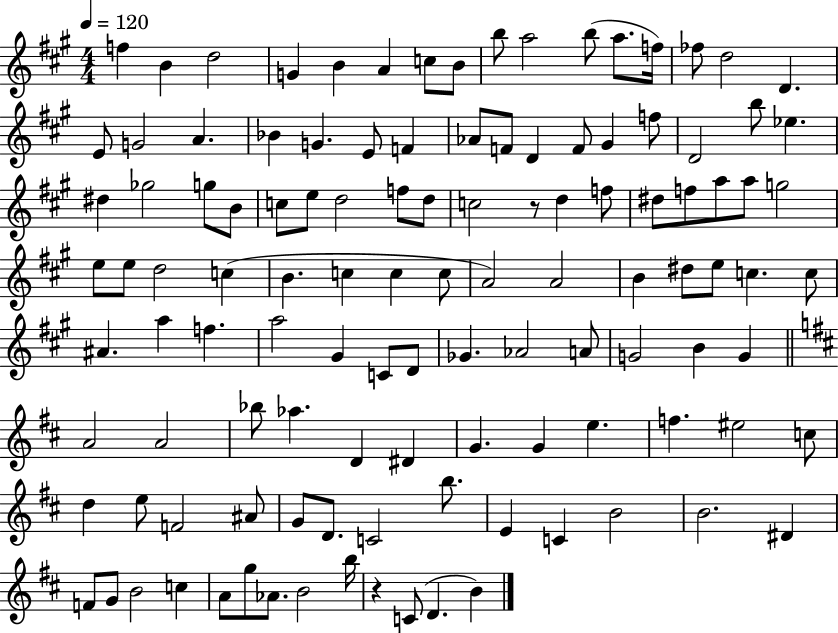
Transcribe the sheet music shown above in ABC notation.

X:1
T:
M:4/4
L:1/8
Q:1/4=120
K:A
=f2 B2 d4 | =G2 B2 A2 =c B | b a4 (b a3/2 =f/2) | _f d4 D3 |
E =G4 A3 | _B2 =G3 E =F2 | _A =F D2 =F G2 =f | D4 b _e3 |
^d2 _g4 =g B | =c e d4 =f d | =c4 z d2 =f | ^d =f a a =g4 |
e e d4 (=c2 | B3 =c2 =c2 =c | A4) A4 | B2 ^d e =c3 =c |
^A3 =a2 =f3 | a4 G2 =C D | _G3 _A4 =A | =G4 B2 =G2 ||
K:D
A4 A4 | _b _a3 D2 ^D2 | G3 G2 e3 | =f3 ^e4 =c |
d2 e =F4 ^A | G D3/2 =C4 b3/2 | E2 =C2 B4 | B6 ^D2 |
=F G B4 =c2 | A g _A3/2 B4 b/2 | z2 (=C D3 B2) |]